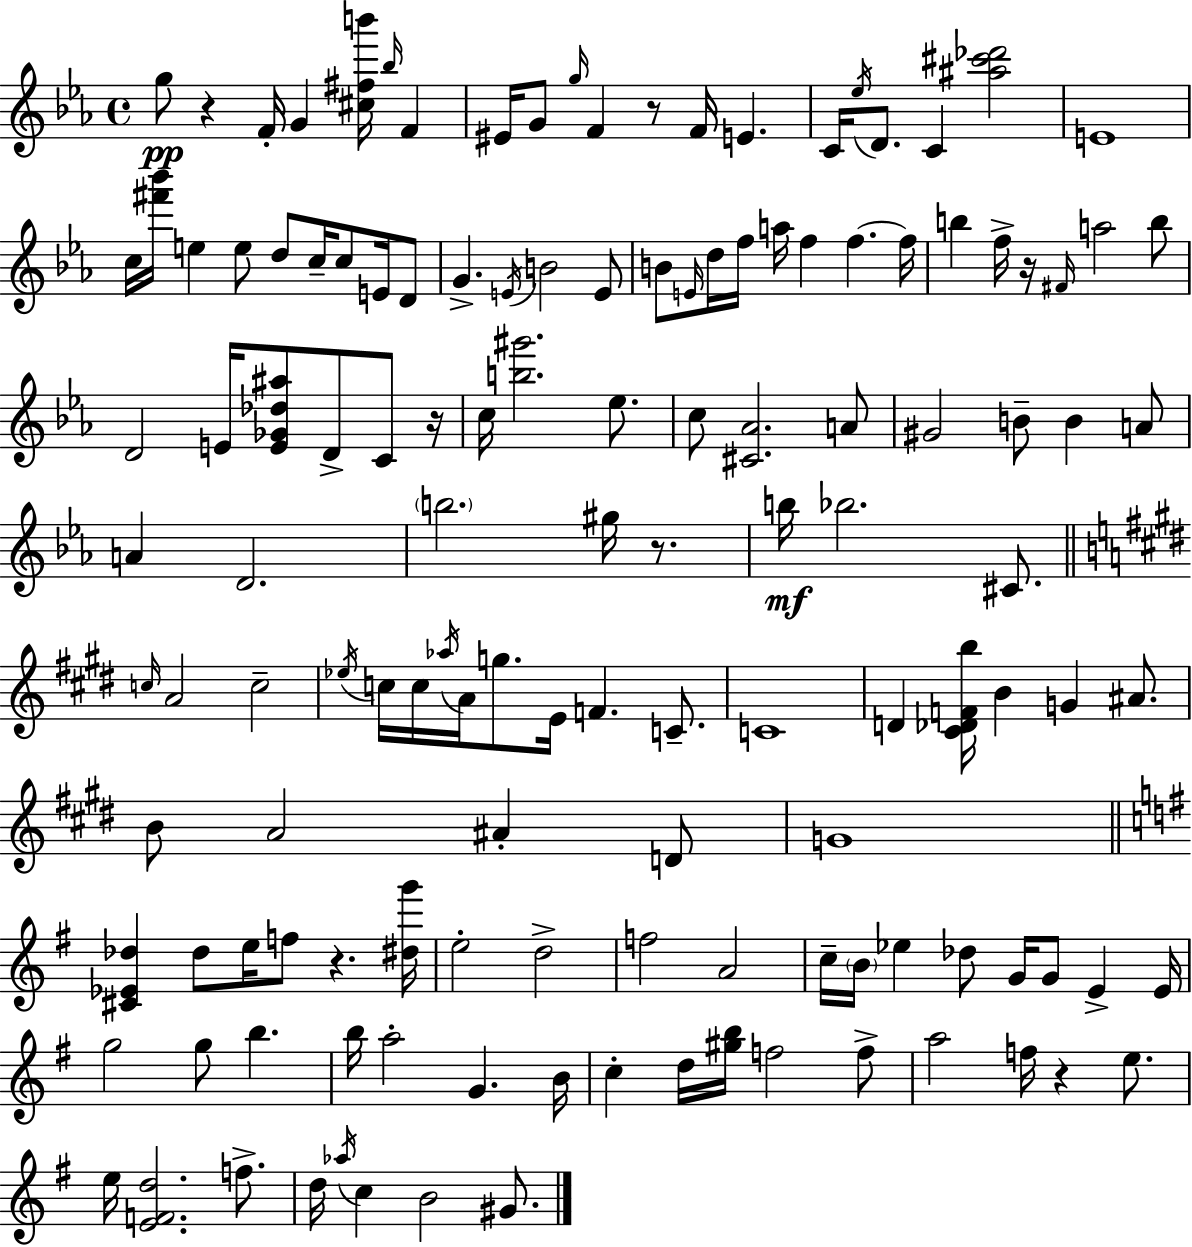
{
  \clef treble
  \time 4/4
  \defaultTimeSignature
  \key c \minor
  g''8\pp r4 f'16-. g'4 <cis'' fis'' b'''>16 \grace { bes''16 } f'4 | eis'16 g'8 \grace { g''16 } f'4 r8 f'16 e'4. | c'16 \acciaccatura { ees''16 } d'8. c'4 <ais'' cis''' des'''>2 | e'1 | \break c''16 <fis''' bes'''>16 e''4 e''8 d''8 c''16-- c''8 e'16 d'8 | g'4.-> \acciaccatura { e'16 } b'2 e'8 | b'8 \grace { e'16 } d''16 f''16 a''16 f''4 f''4.~ f''16 | b''4 f''16-> r16 \grace { fis'16 } a''2 b''8 | \break d'2 e'16 <e' ges' des'' ais''>8 d'8-> c'8 r16 | c''16 <b'' gis'''>2. ees''8. | c''8 <cis' aes'>2. a'8 | gis'2 b'8-- b'4 a'8 | \break a'4 d'2. | \parenthesize b''2. gis''16 r8. | b''16\mf bes''2. cis'8. | \bar "||" \break \key e \major \grace { c''16 } a'2 c''2-- | \acciaccatura { ees''16 } c''16 c''16 \acciaccatura { aes''16 } a'16 g''8. e'16 f'4. c'8.-- | c'1 | d'4 <cis' des' f' b''>16 b'4 g'4 ais'8. | \break b'8 a'2 ais'4-. d'8 | g'1 | \bar "||" \break \key g \major <cis' ees' des''>4 des''8 e''16 f''8 r4. <dis'' g'''>16 | e''2-. d''2-> | f''2 a'2 | c''16-- \parenthesize b'16 ees''4 des''8 g'16 g'8 e'4-> e'16 | \break g''2 g''8 b''4. | b''16 a''2-. g'4. b'16 | c''4-. d''16 <gis'' b''>16 f''2 f''8-> | a''2 f''16 r4 e''8. | \break e''16 <e' f' d''>2. f''8.-> | d''16 \acciaccatura { aes''16 } c''4 b'2 gis'8. | \bar "|."
}